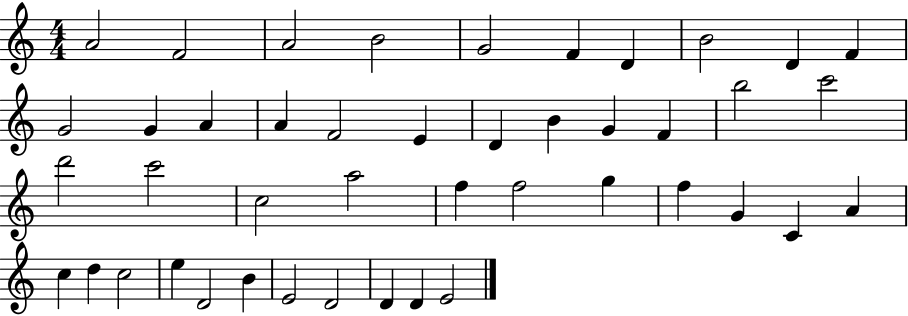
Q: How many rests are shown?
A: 0